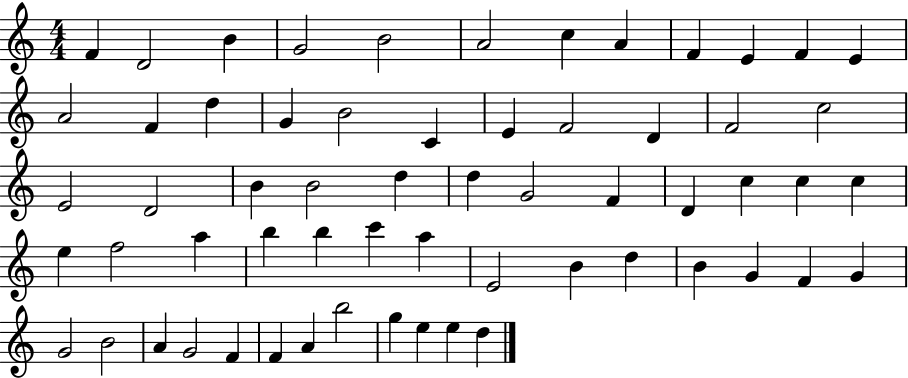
F4/q D4/h B4/q G4/h B4/h A4/h C5/q A4/q F4/q E4/q F4/q E4/q A4/h F4/q D5/q G4/q B4/h C4/q E4/q F4/h D4/q F4/h C5/h E4/h D4/h B4/q B4/h D5/q D5/q G4/h F4/q D4/q C5/q C5/q C5/q E5/q F5/h A5/q B5/q B5/q C6/q A5/q E4/h B4/q D5/q B4/q G4/q F4/q G4/q G4/h B4/h A4/q G4/h F4/q F4/q A4/q B5/h G5/q E5/q E5/q D5/q